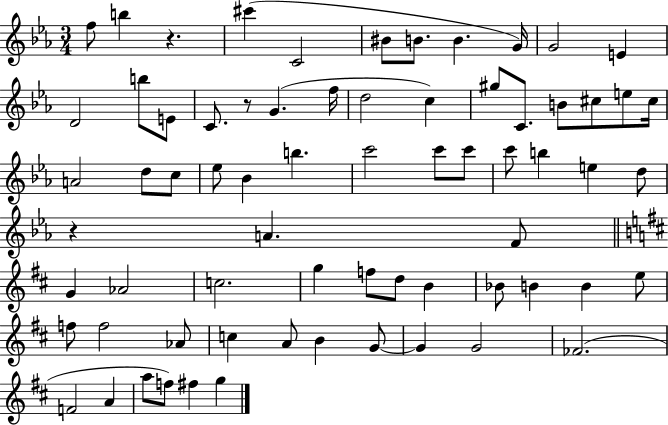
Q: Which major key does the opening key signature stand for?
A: Eb major